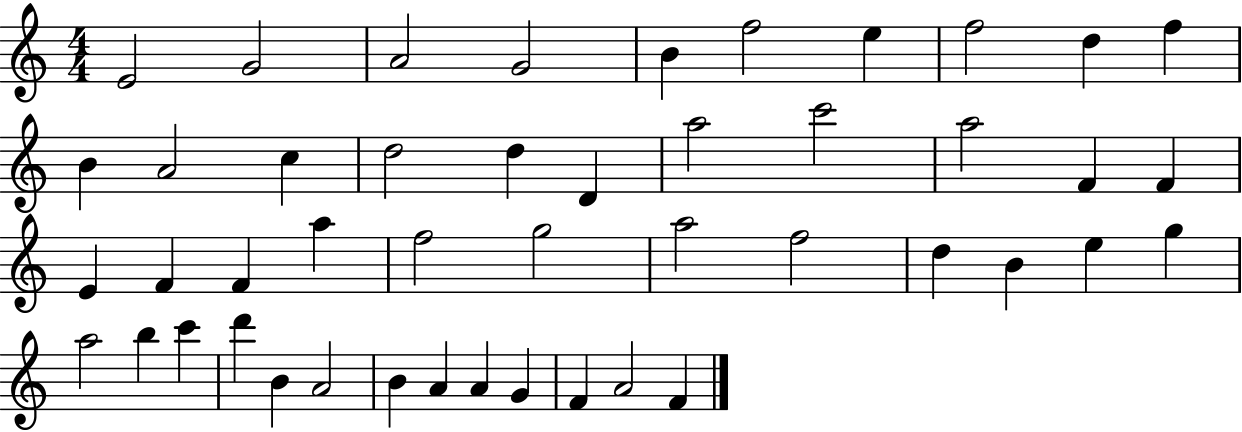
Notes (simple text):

E4/h G4/h A4/h G4/h B4/q F5/h E5/q F5/h D5/q F5/q B4/q A4/h C5/q D5/h D5/q D4/q A5/h C6/h A5/h F4/q F4/q E4/q F4/q F4/q A5/q F5/h G5/h A5/h F5/h D5/q B4/q E5/q G5/q A5/h B5/q C6/q D6/q B4/q A4/h B4/q A4/q A4/q G4/q F4/q A4/h F4/q